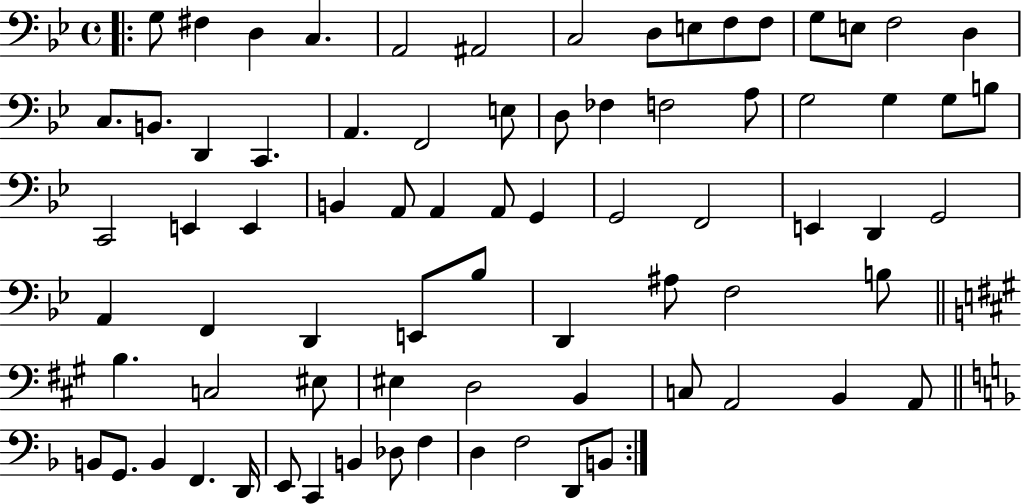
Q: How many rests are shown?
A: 0